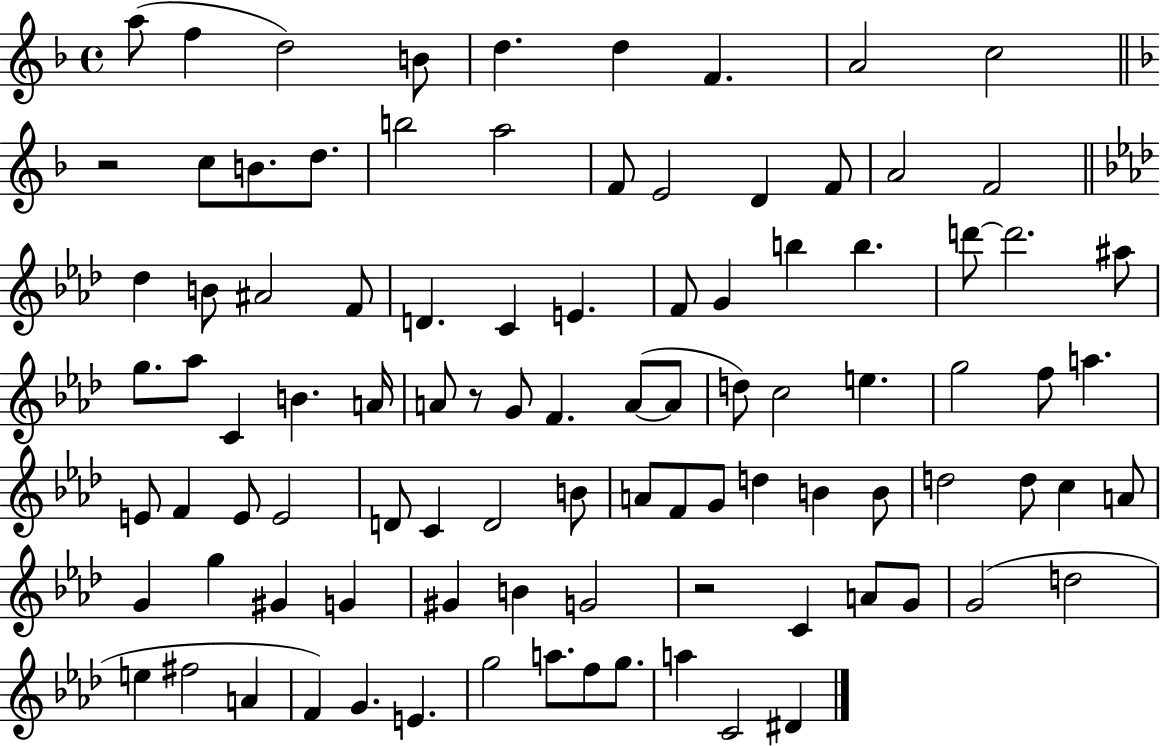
A5/e F5/q D5/h B4/e D5/q. D5/q F4/q. A4/h C5/h R/h C5/e B4/e. D5/e. B5/h A5/h F4/e E4/h D4/q F4/e A4/h F4/h Db5/q B4/e A#4/h F4/e D4/q. C4/q E4/q. F4/e G4/q B5/q B5/q. D6/e D6/h. A#5/e G5/e. Ab5/e C4/q B4/q. A4/s A4/e R/e G4/e F4/q. A4/e A4/e D5/e C5/h E5/q. G5/h F5/e A5/q. E4/e F4/q E4/e E4/h D4/e C4/q D4/h B4/e A4/e F4/e G4/e D5/q B4/q B4/e D5/h D5/e C5/q A4/e G4/q G5/q G#4/q G4/q G#4/q B4/q G4/h R/h C4/q A4/e G4/e G4/h D5/h E5/q F#5/h A4/q F4/q G4/q. E4/q. G5/h A5/e. F5/e G5/e. A5/q C4/h D#4/q